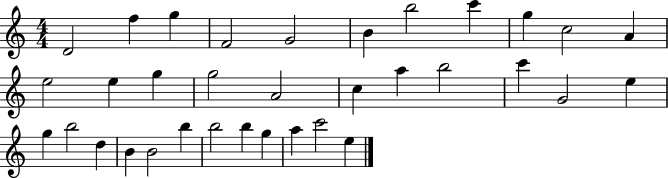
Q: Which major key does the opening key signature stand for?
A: C major